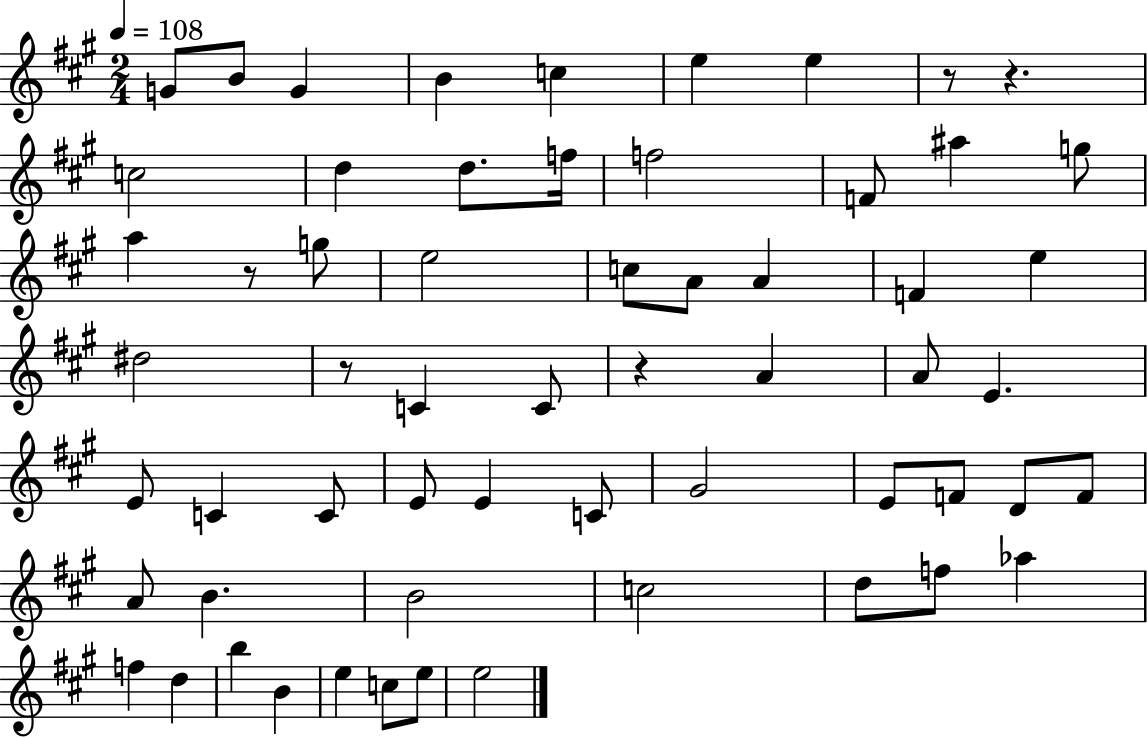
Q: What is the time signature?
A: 2/4